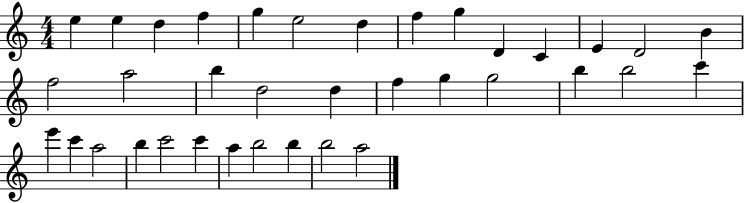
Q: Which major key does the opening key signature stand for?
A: C major